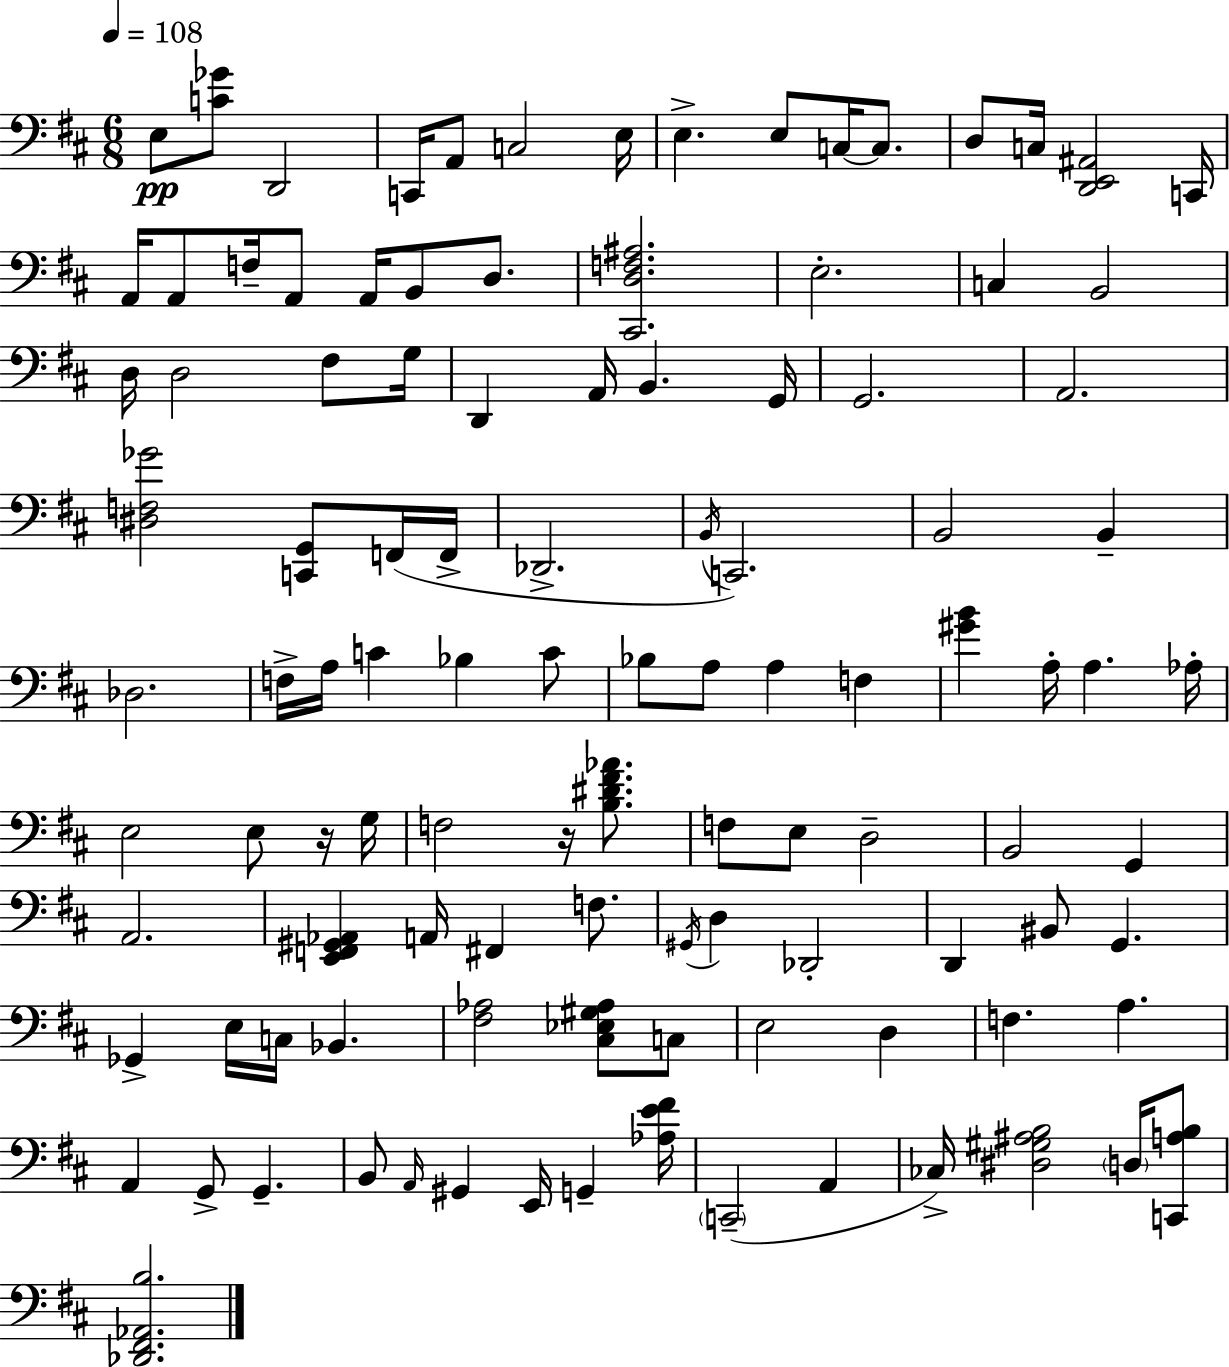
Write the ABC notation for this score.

X:1
T:
M:6/8
L:1/8
Q:1/4=108
K:D clef=bass
!pp!E, [=C_G] D,,4 | =C,,/2 A,, =C,4 E,/2 | !accent!E,3 E, =C,/2- =C,3/2 | D, =C,/2 [D,,E,,^A,,]4 =C,,/2 |
A,,/2 A,, !tenuto!=F,/2 A,, A,,/2 B,, D,3/2 | [C,,D,=F,^A,]6 | .E,6 | =C,2 B,,4 |
D,/2 D,4 F, G,/2 | D,,2 A,,/2 B,,3 G,,/2 | G,,6 | A,,6 |
[^D,=F,_G]4 [=C,,=G,,] (=F,,/2 !accent!=F,,/2 | !accent!_D,,6 | {/B,,/2} =C,,6) | B,,4 !tenuto!B,,2 |
_D,6 | !accent!=F,/2 A,/2 =C2 _B,2 =C | _B, A, A,2 =F,2 | [^GB]2 .A,/2 A,3 ._A,/2 |
E,4 E, z/2 G,/2 | =F,4 z/2 [B,^D^F_A]3/2 | =F, E, !tenuto!D,4 | B,,4 G,,2 |
A,,6 | [E,,=F,,^G,,_A,,]2 =A,,/2 ^F,,2 =F,3/2 | {/^G,,/2} D,2 ._D,,4 | D,,2 ^B,, G,,3 |
!accent!_G,,2 E,/2 =C,/2 _B,,3 | [F,_A,]4 [C,_E,^G,_A,] =C, | E,4 D,2 | =F,3 A,3 |
A,,2 !accent!G,, !tenuto!G,,3 | B,, {A,,/2} ^G,,2 E,,/2 !tenuto!=G,,2 [_A,EF]/2 | (!tenuto!=C,,4 A,,2 | !accent!_C,/2) [^D,^G,^A,B,]4 =D,/2 [=C,,=A,B,] |
[_D,,F,,_A,,B,]6 |]